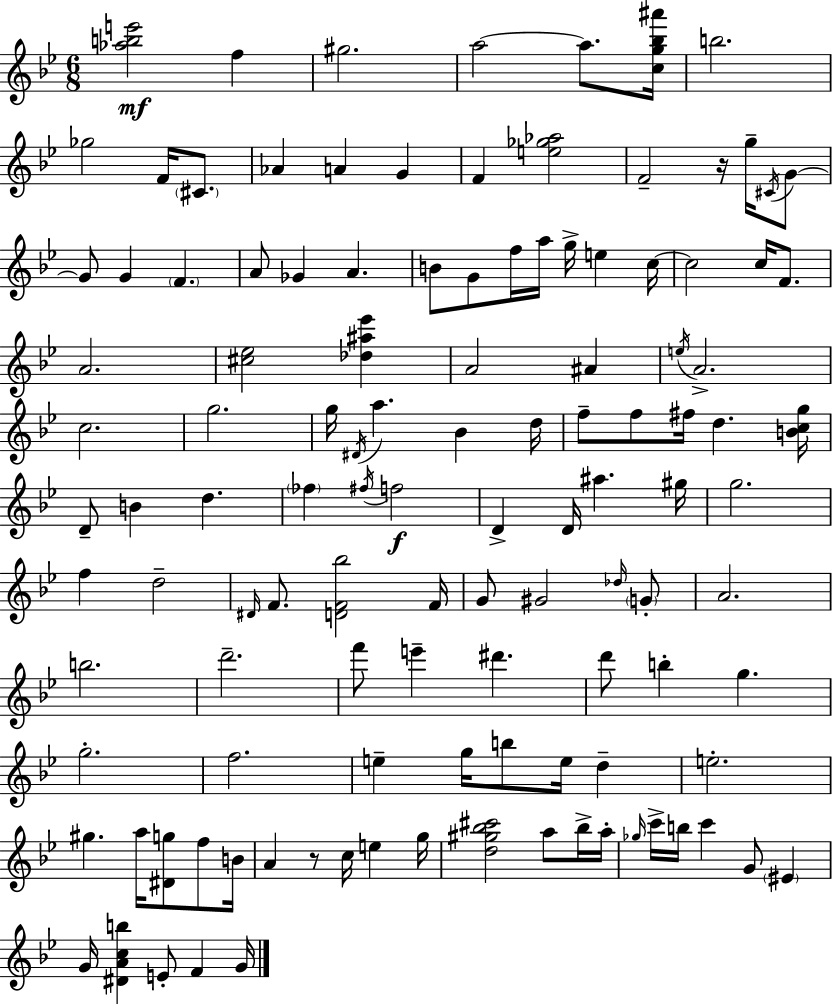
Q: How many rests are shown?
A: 2